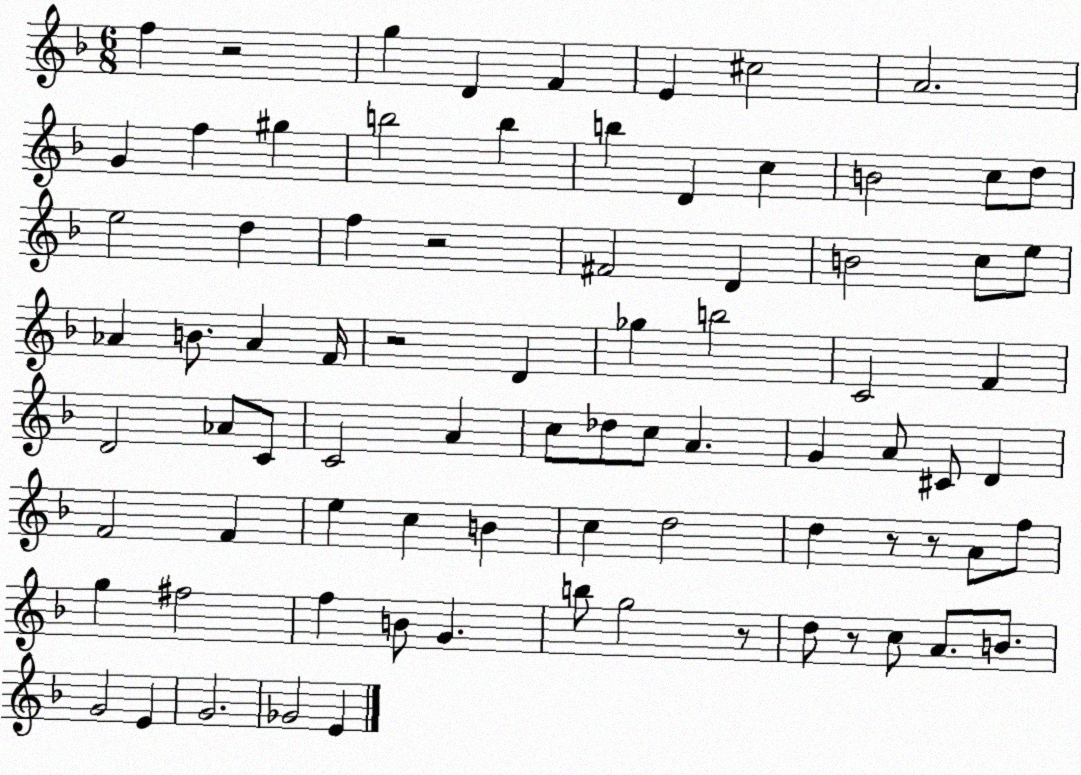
X:1
T:
M:6/8
L:1/8
K:F
f2 z4 | g2 D2 F2 | E2 ^c4 | A6 |
G2 f2 ^g2 | =b4 =b2 | =b2 D2 c2 | =B4 c d |
e4 d2 | f2 z4 | ^F4 D2 | =B4 c e |
_A2 =B3/2 _A2 F/2 | z4 D2 | _g2 =b4 | C4 F2 |
D4 _A C | C4 A2 | c _d c A3 | G2 A ^C D2 |
F4 F2 | e2 c2 =B2 | c2 d4 | d2 z z A f |
g2 ^f4 | f2 =B G3 | =b g4 z | d z c A3/2 =B3/2 |
G4 E2 | G6 | _G4 E2 |]